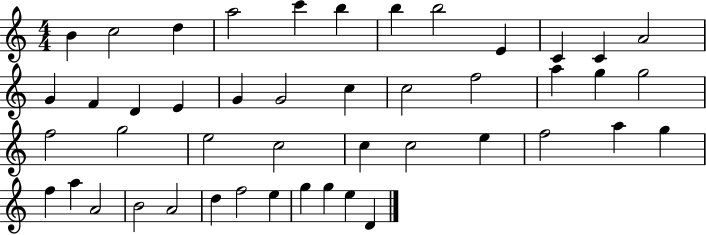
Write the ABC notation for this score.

X:1
T:
M:4/4
L:1/8
K:C
B2 c4 d2 | a4 c'2 b2 | b2 b4 E2 | C2 C2 A4 |
G2 F2 D2 E2 | G2 G4 c2 | c4 f4 | a2 g2 g4 |
f4 g4 | e4 c4 | c2 c4 e2 | f4 a2 g2 |
f2 a2 A4 | B4 A4 | d2 f4 e2 | g2 g2 e2 D2 |]